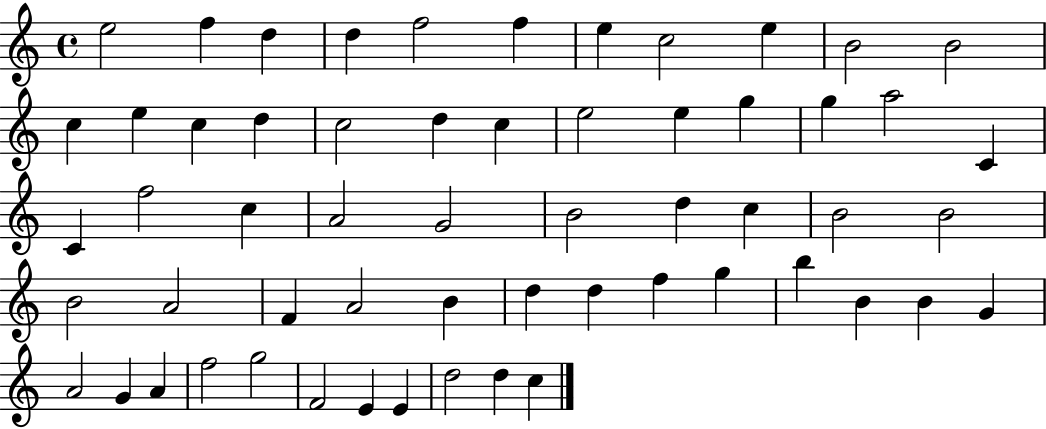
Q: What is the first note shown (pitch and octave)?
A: E5